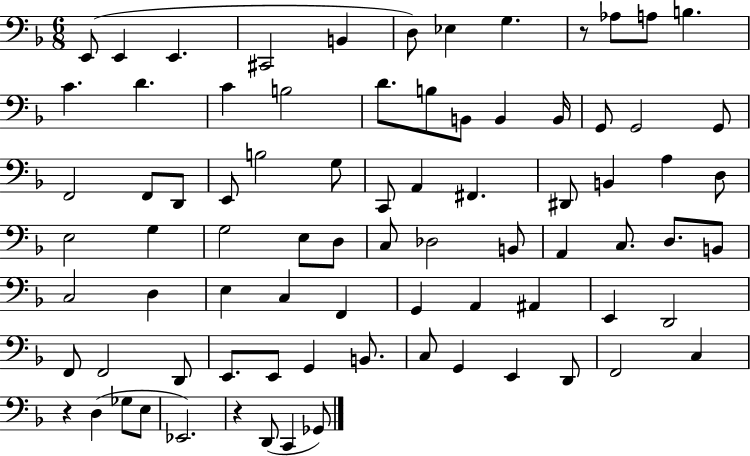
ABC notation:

X:1
T:
M:6/8
L:1/8
K:F clef=bass
(E,, E,,2 E,,3 | ^C,,4 =B,,2 | D,) _E,2 G,3 | z _A, =A, =B,3 |
C3 D3 | C2 =B,4 | D3/2 =B, =B,, =B,,2 =B,,/2 | G,, G,,4 G,, |
F,,4 F,, D,, | E,, =B,4 G, | C,, A,,2 ^F,,3 | ^D,, =B,,2 A,2 =D, |
E,4 G,2 | G,4 E, D, | C, _D,4 =B,, | A,,2 C,3/2 D,3/2 =B,, |
C,4 D,2 | E,2 C,2 F,,2 | G,,2 A,,2 ^A,,2 | E,,2 D,,4 |
F,, F,,4 D,, | E,,3/2 E,, G,,2 =B,,3/2 | C, G,,2 E,,2 D,, | F,,4 C,2 |
z2 (D,2 _G, E, | _E,,6) | z2 (D,, C,,2 _G,,) |]